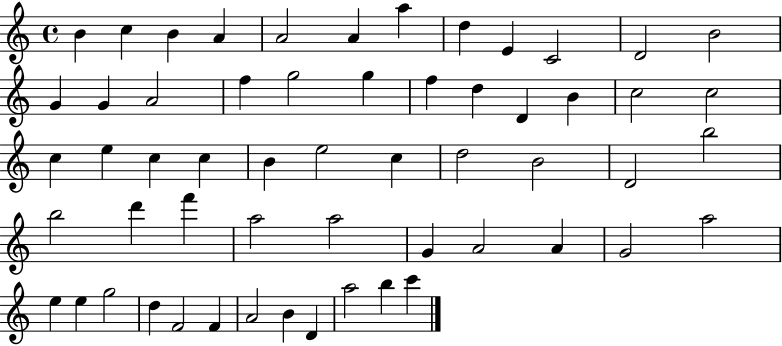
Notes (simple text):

B4/q C5/q B4/q A4/q A4/h A4/q A5/q D5/q E4/q C4/h D4/h B4/h G4/q G4/q A4/h F5/q G5/h G5/q F5/q D5/q D4/q B4/q C5/h C5/h C5/q E5/q C5/q C5/q B4/q E5/h C5/q D5/h B4/h D4/h B5/h B5/h D6/q F6/q A5/h A5/h G4/q A4/h A4/q G4/h A5/h E5/q E5/q G5/h D5/q F4/h F4/q A4/h B4/q D4/q A5/h B5/q C6/q